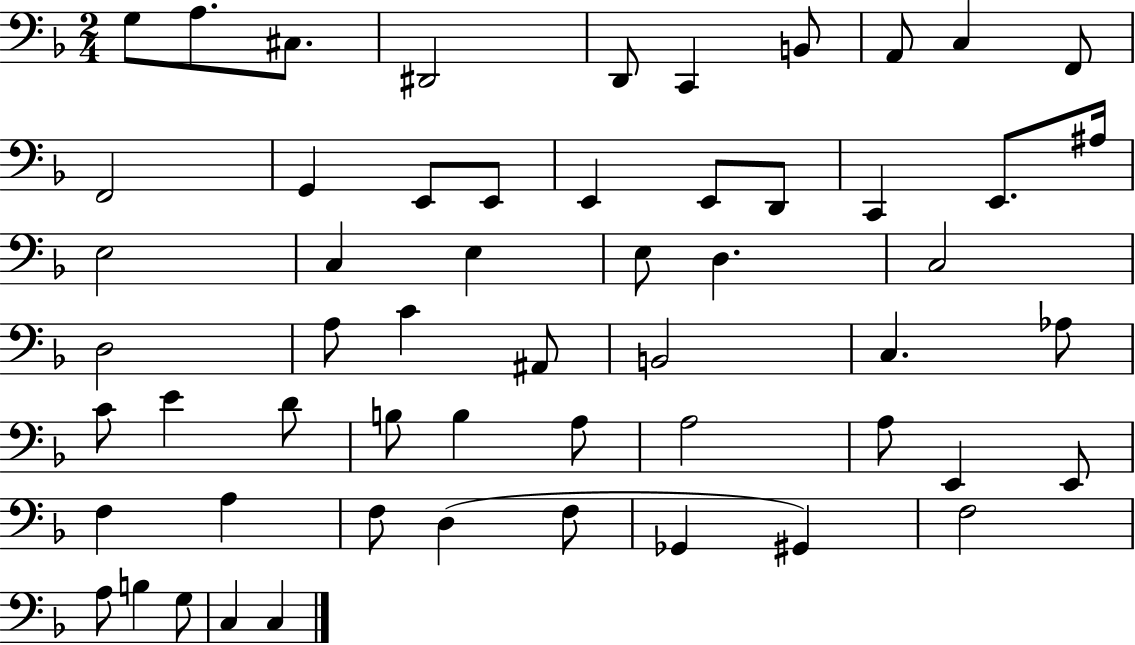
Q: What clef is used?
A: bass